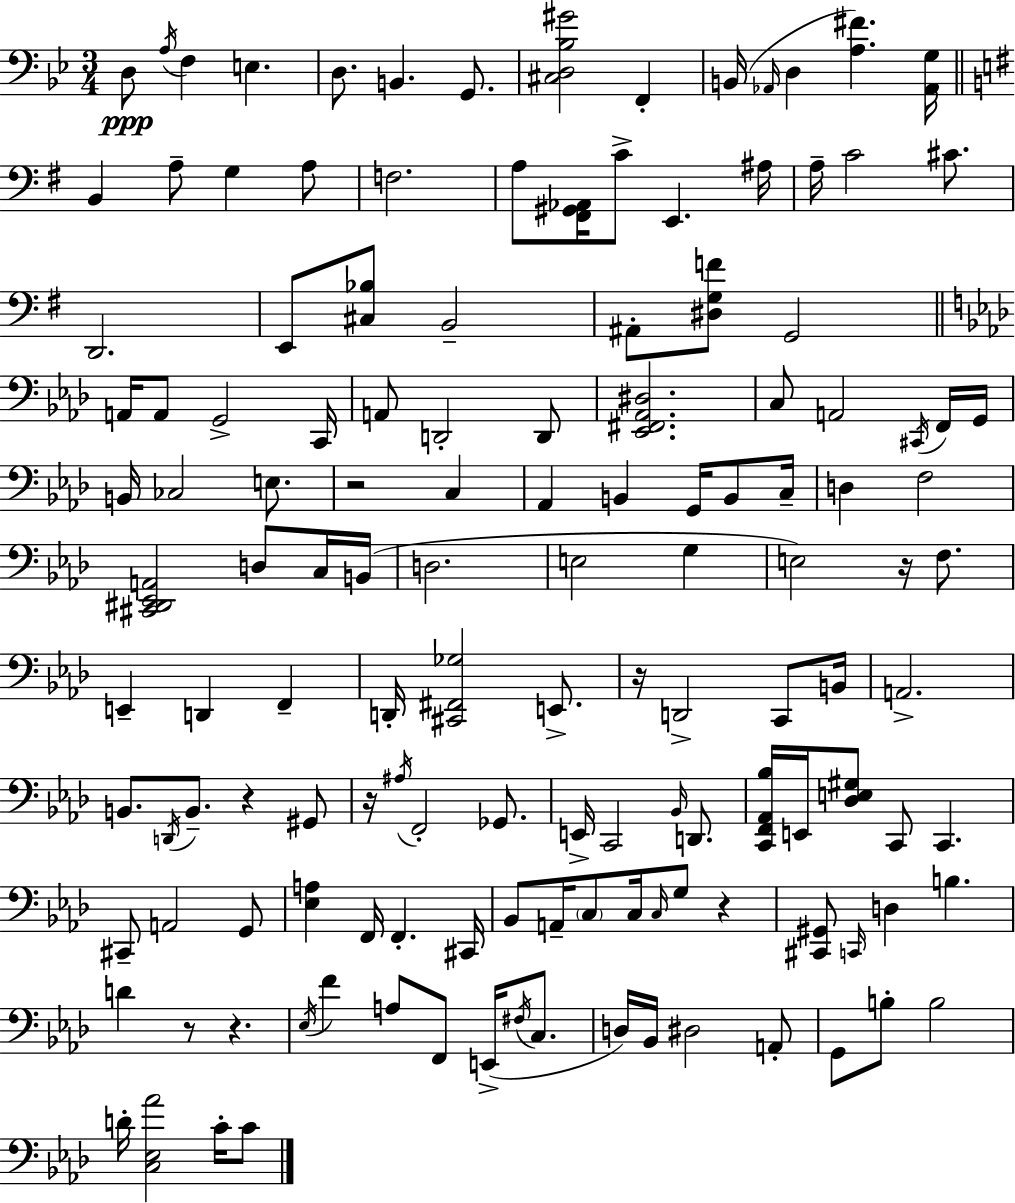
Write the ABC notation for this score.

X:1
T:
M:3/4
L:1/8
K:Gm clef=bass
!ppp!D, {/A,/2} F,2 =E,3 | D,3/2 =B,,3 G,,3/2 | [^C,D,B,^G]4 .F,,2 | (=B,,/2 {_A,,/2} D,2 [=A,^F]3) [_A,,G,]/2 ||
K:G clef=bass
B,,2 !tenuto!A, G,2 A, | =F,6 | A, [F,,^G,,_A,,]/2 !accent!C E,,3 ^A,/2 | !tenuto!A,/2 C4 ^C3/2 |
D,,6 | E,, [^C,_B,] !tenuto!=B,,4 | .^A,, [^D,G,=F] G,,4 ||
K:Fm clef=bass
=A,,/2 =A,, !accent!G,,4 C,,/2 | =A,, .=D,,4 =D,, | [E,,^F,,A,,^D,]6 | C, =A,,4 {/^C,,/2} F,,/2 G,,/2 |
=B,,/2 _C,4 =E,3/2 | z4 C,2 | A,,2 =B,,2 G,,/2 =B,, !tenuto!C,/2 | =D,2 F,4 |
[^C,,^D,,E,,=A,,]4 =D, =C,/2 (=B,,/2 | =D,6 | =E,4 G,2 | =E,4) z/2 F,3/2 |
!tenuto!=E,,2 =D,,2 !tenuto!F,,2 | .=D,,/2 [^C,,^F,,_G,]4 !accent!=E,,3/2 | z/2 !accent!=D,,4 C,, =B,,/2 | !accent!=A,,6 |
=B,,3/2 {/=D,,/2} !tenuto!=B,,3/2 z2 ^G,, | z/2 {/^A,/2} .F,,4 _G,,3/2 | !accent!=E,,/2 C,,4 {B,,/2} =D,,3/2 | [C,,F,,A,,B,]/2 =E,,/2 [D,=E,^G,] C,, C,,3 |
!tenuto!^C,, =A,,4 G,, | [E,=A,]2 F,,/2 .F,,3 ^C,,/2 | B,, !tenuto!=A,,/2 C, C,/2 {C,/2} G, z2 | [^C,,^G,,] {=C,,/2} =D,2 =B,3 |
=D2 z z3 | {/E,/2} F2 =A, F,, (!accent!=E,,/2 {/^F,/2} C,3/2 | =D,/2) B,,/2 ^D,4 .=A,, | G,, .=B, =B,4 |
.=D/2 [C,E,A]4 .C/2 C |]